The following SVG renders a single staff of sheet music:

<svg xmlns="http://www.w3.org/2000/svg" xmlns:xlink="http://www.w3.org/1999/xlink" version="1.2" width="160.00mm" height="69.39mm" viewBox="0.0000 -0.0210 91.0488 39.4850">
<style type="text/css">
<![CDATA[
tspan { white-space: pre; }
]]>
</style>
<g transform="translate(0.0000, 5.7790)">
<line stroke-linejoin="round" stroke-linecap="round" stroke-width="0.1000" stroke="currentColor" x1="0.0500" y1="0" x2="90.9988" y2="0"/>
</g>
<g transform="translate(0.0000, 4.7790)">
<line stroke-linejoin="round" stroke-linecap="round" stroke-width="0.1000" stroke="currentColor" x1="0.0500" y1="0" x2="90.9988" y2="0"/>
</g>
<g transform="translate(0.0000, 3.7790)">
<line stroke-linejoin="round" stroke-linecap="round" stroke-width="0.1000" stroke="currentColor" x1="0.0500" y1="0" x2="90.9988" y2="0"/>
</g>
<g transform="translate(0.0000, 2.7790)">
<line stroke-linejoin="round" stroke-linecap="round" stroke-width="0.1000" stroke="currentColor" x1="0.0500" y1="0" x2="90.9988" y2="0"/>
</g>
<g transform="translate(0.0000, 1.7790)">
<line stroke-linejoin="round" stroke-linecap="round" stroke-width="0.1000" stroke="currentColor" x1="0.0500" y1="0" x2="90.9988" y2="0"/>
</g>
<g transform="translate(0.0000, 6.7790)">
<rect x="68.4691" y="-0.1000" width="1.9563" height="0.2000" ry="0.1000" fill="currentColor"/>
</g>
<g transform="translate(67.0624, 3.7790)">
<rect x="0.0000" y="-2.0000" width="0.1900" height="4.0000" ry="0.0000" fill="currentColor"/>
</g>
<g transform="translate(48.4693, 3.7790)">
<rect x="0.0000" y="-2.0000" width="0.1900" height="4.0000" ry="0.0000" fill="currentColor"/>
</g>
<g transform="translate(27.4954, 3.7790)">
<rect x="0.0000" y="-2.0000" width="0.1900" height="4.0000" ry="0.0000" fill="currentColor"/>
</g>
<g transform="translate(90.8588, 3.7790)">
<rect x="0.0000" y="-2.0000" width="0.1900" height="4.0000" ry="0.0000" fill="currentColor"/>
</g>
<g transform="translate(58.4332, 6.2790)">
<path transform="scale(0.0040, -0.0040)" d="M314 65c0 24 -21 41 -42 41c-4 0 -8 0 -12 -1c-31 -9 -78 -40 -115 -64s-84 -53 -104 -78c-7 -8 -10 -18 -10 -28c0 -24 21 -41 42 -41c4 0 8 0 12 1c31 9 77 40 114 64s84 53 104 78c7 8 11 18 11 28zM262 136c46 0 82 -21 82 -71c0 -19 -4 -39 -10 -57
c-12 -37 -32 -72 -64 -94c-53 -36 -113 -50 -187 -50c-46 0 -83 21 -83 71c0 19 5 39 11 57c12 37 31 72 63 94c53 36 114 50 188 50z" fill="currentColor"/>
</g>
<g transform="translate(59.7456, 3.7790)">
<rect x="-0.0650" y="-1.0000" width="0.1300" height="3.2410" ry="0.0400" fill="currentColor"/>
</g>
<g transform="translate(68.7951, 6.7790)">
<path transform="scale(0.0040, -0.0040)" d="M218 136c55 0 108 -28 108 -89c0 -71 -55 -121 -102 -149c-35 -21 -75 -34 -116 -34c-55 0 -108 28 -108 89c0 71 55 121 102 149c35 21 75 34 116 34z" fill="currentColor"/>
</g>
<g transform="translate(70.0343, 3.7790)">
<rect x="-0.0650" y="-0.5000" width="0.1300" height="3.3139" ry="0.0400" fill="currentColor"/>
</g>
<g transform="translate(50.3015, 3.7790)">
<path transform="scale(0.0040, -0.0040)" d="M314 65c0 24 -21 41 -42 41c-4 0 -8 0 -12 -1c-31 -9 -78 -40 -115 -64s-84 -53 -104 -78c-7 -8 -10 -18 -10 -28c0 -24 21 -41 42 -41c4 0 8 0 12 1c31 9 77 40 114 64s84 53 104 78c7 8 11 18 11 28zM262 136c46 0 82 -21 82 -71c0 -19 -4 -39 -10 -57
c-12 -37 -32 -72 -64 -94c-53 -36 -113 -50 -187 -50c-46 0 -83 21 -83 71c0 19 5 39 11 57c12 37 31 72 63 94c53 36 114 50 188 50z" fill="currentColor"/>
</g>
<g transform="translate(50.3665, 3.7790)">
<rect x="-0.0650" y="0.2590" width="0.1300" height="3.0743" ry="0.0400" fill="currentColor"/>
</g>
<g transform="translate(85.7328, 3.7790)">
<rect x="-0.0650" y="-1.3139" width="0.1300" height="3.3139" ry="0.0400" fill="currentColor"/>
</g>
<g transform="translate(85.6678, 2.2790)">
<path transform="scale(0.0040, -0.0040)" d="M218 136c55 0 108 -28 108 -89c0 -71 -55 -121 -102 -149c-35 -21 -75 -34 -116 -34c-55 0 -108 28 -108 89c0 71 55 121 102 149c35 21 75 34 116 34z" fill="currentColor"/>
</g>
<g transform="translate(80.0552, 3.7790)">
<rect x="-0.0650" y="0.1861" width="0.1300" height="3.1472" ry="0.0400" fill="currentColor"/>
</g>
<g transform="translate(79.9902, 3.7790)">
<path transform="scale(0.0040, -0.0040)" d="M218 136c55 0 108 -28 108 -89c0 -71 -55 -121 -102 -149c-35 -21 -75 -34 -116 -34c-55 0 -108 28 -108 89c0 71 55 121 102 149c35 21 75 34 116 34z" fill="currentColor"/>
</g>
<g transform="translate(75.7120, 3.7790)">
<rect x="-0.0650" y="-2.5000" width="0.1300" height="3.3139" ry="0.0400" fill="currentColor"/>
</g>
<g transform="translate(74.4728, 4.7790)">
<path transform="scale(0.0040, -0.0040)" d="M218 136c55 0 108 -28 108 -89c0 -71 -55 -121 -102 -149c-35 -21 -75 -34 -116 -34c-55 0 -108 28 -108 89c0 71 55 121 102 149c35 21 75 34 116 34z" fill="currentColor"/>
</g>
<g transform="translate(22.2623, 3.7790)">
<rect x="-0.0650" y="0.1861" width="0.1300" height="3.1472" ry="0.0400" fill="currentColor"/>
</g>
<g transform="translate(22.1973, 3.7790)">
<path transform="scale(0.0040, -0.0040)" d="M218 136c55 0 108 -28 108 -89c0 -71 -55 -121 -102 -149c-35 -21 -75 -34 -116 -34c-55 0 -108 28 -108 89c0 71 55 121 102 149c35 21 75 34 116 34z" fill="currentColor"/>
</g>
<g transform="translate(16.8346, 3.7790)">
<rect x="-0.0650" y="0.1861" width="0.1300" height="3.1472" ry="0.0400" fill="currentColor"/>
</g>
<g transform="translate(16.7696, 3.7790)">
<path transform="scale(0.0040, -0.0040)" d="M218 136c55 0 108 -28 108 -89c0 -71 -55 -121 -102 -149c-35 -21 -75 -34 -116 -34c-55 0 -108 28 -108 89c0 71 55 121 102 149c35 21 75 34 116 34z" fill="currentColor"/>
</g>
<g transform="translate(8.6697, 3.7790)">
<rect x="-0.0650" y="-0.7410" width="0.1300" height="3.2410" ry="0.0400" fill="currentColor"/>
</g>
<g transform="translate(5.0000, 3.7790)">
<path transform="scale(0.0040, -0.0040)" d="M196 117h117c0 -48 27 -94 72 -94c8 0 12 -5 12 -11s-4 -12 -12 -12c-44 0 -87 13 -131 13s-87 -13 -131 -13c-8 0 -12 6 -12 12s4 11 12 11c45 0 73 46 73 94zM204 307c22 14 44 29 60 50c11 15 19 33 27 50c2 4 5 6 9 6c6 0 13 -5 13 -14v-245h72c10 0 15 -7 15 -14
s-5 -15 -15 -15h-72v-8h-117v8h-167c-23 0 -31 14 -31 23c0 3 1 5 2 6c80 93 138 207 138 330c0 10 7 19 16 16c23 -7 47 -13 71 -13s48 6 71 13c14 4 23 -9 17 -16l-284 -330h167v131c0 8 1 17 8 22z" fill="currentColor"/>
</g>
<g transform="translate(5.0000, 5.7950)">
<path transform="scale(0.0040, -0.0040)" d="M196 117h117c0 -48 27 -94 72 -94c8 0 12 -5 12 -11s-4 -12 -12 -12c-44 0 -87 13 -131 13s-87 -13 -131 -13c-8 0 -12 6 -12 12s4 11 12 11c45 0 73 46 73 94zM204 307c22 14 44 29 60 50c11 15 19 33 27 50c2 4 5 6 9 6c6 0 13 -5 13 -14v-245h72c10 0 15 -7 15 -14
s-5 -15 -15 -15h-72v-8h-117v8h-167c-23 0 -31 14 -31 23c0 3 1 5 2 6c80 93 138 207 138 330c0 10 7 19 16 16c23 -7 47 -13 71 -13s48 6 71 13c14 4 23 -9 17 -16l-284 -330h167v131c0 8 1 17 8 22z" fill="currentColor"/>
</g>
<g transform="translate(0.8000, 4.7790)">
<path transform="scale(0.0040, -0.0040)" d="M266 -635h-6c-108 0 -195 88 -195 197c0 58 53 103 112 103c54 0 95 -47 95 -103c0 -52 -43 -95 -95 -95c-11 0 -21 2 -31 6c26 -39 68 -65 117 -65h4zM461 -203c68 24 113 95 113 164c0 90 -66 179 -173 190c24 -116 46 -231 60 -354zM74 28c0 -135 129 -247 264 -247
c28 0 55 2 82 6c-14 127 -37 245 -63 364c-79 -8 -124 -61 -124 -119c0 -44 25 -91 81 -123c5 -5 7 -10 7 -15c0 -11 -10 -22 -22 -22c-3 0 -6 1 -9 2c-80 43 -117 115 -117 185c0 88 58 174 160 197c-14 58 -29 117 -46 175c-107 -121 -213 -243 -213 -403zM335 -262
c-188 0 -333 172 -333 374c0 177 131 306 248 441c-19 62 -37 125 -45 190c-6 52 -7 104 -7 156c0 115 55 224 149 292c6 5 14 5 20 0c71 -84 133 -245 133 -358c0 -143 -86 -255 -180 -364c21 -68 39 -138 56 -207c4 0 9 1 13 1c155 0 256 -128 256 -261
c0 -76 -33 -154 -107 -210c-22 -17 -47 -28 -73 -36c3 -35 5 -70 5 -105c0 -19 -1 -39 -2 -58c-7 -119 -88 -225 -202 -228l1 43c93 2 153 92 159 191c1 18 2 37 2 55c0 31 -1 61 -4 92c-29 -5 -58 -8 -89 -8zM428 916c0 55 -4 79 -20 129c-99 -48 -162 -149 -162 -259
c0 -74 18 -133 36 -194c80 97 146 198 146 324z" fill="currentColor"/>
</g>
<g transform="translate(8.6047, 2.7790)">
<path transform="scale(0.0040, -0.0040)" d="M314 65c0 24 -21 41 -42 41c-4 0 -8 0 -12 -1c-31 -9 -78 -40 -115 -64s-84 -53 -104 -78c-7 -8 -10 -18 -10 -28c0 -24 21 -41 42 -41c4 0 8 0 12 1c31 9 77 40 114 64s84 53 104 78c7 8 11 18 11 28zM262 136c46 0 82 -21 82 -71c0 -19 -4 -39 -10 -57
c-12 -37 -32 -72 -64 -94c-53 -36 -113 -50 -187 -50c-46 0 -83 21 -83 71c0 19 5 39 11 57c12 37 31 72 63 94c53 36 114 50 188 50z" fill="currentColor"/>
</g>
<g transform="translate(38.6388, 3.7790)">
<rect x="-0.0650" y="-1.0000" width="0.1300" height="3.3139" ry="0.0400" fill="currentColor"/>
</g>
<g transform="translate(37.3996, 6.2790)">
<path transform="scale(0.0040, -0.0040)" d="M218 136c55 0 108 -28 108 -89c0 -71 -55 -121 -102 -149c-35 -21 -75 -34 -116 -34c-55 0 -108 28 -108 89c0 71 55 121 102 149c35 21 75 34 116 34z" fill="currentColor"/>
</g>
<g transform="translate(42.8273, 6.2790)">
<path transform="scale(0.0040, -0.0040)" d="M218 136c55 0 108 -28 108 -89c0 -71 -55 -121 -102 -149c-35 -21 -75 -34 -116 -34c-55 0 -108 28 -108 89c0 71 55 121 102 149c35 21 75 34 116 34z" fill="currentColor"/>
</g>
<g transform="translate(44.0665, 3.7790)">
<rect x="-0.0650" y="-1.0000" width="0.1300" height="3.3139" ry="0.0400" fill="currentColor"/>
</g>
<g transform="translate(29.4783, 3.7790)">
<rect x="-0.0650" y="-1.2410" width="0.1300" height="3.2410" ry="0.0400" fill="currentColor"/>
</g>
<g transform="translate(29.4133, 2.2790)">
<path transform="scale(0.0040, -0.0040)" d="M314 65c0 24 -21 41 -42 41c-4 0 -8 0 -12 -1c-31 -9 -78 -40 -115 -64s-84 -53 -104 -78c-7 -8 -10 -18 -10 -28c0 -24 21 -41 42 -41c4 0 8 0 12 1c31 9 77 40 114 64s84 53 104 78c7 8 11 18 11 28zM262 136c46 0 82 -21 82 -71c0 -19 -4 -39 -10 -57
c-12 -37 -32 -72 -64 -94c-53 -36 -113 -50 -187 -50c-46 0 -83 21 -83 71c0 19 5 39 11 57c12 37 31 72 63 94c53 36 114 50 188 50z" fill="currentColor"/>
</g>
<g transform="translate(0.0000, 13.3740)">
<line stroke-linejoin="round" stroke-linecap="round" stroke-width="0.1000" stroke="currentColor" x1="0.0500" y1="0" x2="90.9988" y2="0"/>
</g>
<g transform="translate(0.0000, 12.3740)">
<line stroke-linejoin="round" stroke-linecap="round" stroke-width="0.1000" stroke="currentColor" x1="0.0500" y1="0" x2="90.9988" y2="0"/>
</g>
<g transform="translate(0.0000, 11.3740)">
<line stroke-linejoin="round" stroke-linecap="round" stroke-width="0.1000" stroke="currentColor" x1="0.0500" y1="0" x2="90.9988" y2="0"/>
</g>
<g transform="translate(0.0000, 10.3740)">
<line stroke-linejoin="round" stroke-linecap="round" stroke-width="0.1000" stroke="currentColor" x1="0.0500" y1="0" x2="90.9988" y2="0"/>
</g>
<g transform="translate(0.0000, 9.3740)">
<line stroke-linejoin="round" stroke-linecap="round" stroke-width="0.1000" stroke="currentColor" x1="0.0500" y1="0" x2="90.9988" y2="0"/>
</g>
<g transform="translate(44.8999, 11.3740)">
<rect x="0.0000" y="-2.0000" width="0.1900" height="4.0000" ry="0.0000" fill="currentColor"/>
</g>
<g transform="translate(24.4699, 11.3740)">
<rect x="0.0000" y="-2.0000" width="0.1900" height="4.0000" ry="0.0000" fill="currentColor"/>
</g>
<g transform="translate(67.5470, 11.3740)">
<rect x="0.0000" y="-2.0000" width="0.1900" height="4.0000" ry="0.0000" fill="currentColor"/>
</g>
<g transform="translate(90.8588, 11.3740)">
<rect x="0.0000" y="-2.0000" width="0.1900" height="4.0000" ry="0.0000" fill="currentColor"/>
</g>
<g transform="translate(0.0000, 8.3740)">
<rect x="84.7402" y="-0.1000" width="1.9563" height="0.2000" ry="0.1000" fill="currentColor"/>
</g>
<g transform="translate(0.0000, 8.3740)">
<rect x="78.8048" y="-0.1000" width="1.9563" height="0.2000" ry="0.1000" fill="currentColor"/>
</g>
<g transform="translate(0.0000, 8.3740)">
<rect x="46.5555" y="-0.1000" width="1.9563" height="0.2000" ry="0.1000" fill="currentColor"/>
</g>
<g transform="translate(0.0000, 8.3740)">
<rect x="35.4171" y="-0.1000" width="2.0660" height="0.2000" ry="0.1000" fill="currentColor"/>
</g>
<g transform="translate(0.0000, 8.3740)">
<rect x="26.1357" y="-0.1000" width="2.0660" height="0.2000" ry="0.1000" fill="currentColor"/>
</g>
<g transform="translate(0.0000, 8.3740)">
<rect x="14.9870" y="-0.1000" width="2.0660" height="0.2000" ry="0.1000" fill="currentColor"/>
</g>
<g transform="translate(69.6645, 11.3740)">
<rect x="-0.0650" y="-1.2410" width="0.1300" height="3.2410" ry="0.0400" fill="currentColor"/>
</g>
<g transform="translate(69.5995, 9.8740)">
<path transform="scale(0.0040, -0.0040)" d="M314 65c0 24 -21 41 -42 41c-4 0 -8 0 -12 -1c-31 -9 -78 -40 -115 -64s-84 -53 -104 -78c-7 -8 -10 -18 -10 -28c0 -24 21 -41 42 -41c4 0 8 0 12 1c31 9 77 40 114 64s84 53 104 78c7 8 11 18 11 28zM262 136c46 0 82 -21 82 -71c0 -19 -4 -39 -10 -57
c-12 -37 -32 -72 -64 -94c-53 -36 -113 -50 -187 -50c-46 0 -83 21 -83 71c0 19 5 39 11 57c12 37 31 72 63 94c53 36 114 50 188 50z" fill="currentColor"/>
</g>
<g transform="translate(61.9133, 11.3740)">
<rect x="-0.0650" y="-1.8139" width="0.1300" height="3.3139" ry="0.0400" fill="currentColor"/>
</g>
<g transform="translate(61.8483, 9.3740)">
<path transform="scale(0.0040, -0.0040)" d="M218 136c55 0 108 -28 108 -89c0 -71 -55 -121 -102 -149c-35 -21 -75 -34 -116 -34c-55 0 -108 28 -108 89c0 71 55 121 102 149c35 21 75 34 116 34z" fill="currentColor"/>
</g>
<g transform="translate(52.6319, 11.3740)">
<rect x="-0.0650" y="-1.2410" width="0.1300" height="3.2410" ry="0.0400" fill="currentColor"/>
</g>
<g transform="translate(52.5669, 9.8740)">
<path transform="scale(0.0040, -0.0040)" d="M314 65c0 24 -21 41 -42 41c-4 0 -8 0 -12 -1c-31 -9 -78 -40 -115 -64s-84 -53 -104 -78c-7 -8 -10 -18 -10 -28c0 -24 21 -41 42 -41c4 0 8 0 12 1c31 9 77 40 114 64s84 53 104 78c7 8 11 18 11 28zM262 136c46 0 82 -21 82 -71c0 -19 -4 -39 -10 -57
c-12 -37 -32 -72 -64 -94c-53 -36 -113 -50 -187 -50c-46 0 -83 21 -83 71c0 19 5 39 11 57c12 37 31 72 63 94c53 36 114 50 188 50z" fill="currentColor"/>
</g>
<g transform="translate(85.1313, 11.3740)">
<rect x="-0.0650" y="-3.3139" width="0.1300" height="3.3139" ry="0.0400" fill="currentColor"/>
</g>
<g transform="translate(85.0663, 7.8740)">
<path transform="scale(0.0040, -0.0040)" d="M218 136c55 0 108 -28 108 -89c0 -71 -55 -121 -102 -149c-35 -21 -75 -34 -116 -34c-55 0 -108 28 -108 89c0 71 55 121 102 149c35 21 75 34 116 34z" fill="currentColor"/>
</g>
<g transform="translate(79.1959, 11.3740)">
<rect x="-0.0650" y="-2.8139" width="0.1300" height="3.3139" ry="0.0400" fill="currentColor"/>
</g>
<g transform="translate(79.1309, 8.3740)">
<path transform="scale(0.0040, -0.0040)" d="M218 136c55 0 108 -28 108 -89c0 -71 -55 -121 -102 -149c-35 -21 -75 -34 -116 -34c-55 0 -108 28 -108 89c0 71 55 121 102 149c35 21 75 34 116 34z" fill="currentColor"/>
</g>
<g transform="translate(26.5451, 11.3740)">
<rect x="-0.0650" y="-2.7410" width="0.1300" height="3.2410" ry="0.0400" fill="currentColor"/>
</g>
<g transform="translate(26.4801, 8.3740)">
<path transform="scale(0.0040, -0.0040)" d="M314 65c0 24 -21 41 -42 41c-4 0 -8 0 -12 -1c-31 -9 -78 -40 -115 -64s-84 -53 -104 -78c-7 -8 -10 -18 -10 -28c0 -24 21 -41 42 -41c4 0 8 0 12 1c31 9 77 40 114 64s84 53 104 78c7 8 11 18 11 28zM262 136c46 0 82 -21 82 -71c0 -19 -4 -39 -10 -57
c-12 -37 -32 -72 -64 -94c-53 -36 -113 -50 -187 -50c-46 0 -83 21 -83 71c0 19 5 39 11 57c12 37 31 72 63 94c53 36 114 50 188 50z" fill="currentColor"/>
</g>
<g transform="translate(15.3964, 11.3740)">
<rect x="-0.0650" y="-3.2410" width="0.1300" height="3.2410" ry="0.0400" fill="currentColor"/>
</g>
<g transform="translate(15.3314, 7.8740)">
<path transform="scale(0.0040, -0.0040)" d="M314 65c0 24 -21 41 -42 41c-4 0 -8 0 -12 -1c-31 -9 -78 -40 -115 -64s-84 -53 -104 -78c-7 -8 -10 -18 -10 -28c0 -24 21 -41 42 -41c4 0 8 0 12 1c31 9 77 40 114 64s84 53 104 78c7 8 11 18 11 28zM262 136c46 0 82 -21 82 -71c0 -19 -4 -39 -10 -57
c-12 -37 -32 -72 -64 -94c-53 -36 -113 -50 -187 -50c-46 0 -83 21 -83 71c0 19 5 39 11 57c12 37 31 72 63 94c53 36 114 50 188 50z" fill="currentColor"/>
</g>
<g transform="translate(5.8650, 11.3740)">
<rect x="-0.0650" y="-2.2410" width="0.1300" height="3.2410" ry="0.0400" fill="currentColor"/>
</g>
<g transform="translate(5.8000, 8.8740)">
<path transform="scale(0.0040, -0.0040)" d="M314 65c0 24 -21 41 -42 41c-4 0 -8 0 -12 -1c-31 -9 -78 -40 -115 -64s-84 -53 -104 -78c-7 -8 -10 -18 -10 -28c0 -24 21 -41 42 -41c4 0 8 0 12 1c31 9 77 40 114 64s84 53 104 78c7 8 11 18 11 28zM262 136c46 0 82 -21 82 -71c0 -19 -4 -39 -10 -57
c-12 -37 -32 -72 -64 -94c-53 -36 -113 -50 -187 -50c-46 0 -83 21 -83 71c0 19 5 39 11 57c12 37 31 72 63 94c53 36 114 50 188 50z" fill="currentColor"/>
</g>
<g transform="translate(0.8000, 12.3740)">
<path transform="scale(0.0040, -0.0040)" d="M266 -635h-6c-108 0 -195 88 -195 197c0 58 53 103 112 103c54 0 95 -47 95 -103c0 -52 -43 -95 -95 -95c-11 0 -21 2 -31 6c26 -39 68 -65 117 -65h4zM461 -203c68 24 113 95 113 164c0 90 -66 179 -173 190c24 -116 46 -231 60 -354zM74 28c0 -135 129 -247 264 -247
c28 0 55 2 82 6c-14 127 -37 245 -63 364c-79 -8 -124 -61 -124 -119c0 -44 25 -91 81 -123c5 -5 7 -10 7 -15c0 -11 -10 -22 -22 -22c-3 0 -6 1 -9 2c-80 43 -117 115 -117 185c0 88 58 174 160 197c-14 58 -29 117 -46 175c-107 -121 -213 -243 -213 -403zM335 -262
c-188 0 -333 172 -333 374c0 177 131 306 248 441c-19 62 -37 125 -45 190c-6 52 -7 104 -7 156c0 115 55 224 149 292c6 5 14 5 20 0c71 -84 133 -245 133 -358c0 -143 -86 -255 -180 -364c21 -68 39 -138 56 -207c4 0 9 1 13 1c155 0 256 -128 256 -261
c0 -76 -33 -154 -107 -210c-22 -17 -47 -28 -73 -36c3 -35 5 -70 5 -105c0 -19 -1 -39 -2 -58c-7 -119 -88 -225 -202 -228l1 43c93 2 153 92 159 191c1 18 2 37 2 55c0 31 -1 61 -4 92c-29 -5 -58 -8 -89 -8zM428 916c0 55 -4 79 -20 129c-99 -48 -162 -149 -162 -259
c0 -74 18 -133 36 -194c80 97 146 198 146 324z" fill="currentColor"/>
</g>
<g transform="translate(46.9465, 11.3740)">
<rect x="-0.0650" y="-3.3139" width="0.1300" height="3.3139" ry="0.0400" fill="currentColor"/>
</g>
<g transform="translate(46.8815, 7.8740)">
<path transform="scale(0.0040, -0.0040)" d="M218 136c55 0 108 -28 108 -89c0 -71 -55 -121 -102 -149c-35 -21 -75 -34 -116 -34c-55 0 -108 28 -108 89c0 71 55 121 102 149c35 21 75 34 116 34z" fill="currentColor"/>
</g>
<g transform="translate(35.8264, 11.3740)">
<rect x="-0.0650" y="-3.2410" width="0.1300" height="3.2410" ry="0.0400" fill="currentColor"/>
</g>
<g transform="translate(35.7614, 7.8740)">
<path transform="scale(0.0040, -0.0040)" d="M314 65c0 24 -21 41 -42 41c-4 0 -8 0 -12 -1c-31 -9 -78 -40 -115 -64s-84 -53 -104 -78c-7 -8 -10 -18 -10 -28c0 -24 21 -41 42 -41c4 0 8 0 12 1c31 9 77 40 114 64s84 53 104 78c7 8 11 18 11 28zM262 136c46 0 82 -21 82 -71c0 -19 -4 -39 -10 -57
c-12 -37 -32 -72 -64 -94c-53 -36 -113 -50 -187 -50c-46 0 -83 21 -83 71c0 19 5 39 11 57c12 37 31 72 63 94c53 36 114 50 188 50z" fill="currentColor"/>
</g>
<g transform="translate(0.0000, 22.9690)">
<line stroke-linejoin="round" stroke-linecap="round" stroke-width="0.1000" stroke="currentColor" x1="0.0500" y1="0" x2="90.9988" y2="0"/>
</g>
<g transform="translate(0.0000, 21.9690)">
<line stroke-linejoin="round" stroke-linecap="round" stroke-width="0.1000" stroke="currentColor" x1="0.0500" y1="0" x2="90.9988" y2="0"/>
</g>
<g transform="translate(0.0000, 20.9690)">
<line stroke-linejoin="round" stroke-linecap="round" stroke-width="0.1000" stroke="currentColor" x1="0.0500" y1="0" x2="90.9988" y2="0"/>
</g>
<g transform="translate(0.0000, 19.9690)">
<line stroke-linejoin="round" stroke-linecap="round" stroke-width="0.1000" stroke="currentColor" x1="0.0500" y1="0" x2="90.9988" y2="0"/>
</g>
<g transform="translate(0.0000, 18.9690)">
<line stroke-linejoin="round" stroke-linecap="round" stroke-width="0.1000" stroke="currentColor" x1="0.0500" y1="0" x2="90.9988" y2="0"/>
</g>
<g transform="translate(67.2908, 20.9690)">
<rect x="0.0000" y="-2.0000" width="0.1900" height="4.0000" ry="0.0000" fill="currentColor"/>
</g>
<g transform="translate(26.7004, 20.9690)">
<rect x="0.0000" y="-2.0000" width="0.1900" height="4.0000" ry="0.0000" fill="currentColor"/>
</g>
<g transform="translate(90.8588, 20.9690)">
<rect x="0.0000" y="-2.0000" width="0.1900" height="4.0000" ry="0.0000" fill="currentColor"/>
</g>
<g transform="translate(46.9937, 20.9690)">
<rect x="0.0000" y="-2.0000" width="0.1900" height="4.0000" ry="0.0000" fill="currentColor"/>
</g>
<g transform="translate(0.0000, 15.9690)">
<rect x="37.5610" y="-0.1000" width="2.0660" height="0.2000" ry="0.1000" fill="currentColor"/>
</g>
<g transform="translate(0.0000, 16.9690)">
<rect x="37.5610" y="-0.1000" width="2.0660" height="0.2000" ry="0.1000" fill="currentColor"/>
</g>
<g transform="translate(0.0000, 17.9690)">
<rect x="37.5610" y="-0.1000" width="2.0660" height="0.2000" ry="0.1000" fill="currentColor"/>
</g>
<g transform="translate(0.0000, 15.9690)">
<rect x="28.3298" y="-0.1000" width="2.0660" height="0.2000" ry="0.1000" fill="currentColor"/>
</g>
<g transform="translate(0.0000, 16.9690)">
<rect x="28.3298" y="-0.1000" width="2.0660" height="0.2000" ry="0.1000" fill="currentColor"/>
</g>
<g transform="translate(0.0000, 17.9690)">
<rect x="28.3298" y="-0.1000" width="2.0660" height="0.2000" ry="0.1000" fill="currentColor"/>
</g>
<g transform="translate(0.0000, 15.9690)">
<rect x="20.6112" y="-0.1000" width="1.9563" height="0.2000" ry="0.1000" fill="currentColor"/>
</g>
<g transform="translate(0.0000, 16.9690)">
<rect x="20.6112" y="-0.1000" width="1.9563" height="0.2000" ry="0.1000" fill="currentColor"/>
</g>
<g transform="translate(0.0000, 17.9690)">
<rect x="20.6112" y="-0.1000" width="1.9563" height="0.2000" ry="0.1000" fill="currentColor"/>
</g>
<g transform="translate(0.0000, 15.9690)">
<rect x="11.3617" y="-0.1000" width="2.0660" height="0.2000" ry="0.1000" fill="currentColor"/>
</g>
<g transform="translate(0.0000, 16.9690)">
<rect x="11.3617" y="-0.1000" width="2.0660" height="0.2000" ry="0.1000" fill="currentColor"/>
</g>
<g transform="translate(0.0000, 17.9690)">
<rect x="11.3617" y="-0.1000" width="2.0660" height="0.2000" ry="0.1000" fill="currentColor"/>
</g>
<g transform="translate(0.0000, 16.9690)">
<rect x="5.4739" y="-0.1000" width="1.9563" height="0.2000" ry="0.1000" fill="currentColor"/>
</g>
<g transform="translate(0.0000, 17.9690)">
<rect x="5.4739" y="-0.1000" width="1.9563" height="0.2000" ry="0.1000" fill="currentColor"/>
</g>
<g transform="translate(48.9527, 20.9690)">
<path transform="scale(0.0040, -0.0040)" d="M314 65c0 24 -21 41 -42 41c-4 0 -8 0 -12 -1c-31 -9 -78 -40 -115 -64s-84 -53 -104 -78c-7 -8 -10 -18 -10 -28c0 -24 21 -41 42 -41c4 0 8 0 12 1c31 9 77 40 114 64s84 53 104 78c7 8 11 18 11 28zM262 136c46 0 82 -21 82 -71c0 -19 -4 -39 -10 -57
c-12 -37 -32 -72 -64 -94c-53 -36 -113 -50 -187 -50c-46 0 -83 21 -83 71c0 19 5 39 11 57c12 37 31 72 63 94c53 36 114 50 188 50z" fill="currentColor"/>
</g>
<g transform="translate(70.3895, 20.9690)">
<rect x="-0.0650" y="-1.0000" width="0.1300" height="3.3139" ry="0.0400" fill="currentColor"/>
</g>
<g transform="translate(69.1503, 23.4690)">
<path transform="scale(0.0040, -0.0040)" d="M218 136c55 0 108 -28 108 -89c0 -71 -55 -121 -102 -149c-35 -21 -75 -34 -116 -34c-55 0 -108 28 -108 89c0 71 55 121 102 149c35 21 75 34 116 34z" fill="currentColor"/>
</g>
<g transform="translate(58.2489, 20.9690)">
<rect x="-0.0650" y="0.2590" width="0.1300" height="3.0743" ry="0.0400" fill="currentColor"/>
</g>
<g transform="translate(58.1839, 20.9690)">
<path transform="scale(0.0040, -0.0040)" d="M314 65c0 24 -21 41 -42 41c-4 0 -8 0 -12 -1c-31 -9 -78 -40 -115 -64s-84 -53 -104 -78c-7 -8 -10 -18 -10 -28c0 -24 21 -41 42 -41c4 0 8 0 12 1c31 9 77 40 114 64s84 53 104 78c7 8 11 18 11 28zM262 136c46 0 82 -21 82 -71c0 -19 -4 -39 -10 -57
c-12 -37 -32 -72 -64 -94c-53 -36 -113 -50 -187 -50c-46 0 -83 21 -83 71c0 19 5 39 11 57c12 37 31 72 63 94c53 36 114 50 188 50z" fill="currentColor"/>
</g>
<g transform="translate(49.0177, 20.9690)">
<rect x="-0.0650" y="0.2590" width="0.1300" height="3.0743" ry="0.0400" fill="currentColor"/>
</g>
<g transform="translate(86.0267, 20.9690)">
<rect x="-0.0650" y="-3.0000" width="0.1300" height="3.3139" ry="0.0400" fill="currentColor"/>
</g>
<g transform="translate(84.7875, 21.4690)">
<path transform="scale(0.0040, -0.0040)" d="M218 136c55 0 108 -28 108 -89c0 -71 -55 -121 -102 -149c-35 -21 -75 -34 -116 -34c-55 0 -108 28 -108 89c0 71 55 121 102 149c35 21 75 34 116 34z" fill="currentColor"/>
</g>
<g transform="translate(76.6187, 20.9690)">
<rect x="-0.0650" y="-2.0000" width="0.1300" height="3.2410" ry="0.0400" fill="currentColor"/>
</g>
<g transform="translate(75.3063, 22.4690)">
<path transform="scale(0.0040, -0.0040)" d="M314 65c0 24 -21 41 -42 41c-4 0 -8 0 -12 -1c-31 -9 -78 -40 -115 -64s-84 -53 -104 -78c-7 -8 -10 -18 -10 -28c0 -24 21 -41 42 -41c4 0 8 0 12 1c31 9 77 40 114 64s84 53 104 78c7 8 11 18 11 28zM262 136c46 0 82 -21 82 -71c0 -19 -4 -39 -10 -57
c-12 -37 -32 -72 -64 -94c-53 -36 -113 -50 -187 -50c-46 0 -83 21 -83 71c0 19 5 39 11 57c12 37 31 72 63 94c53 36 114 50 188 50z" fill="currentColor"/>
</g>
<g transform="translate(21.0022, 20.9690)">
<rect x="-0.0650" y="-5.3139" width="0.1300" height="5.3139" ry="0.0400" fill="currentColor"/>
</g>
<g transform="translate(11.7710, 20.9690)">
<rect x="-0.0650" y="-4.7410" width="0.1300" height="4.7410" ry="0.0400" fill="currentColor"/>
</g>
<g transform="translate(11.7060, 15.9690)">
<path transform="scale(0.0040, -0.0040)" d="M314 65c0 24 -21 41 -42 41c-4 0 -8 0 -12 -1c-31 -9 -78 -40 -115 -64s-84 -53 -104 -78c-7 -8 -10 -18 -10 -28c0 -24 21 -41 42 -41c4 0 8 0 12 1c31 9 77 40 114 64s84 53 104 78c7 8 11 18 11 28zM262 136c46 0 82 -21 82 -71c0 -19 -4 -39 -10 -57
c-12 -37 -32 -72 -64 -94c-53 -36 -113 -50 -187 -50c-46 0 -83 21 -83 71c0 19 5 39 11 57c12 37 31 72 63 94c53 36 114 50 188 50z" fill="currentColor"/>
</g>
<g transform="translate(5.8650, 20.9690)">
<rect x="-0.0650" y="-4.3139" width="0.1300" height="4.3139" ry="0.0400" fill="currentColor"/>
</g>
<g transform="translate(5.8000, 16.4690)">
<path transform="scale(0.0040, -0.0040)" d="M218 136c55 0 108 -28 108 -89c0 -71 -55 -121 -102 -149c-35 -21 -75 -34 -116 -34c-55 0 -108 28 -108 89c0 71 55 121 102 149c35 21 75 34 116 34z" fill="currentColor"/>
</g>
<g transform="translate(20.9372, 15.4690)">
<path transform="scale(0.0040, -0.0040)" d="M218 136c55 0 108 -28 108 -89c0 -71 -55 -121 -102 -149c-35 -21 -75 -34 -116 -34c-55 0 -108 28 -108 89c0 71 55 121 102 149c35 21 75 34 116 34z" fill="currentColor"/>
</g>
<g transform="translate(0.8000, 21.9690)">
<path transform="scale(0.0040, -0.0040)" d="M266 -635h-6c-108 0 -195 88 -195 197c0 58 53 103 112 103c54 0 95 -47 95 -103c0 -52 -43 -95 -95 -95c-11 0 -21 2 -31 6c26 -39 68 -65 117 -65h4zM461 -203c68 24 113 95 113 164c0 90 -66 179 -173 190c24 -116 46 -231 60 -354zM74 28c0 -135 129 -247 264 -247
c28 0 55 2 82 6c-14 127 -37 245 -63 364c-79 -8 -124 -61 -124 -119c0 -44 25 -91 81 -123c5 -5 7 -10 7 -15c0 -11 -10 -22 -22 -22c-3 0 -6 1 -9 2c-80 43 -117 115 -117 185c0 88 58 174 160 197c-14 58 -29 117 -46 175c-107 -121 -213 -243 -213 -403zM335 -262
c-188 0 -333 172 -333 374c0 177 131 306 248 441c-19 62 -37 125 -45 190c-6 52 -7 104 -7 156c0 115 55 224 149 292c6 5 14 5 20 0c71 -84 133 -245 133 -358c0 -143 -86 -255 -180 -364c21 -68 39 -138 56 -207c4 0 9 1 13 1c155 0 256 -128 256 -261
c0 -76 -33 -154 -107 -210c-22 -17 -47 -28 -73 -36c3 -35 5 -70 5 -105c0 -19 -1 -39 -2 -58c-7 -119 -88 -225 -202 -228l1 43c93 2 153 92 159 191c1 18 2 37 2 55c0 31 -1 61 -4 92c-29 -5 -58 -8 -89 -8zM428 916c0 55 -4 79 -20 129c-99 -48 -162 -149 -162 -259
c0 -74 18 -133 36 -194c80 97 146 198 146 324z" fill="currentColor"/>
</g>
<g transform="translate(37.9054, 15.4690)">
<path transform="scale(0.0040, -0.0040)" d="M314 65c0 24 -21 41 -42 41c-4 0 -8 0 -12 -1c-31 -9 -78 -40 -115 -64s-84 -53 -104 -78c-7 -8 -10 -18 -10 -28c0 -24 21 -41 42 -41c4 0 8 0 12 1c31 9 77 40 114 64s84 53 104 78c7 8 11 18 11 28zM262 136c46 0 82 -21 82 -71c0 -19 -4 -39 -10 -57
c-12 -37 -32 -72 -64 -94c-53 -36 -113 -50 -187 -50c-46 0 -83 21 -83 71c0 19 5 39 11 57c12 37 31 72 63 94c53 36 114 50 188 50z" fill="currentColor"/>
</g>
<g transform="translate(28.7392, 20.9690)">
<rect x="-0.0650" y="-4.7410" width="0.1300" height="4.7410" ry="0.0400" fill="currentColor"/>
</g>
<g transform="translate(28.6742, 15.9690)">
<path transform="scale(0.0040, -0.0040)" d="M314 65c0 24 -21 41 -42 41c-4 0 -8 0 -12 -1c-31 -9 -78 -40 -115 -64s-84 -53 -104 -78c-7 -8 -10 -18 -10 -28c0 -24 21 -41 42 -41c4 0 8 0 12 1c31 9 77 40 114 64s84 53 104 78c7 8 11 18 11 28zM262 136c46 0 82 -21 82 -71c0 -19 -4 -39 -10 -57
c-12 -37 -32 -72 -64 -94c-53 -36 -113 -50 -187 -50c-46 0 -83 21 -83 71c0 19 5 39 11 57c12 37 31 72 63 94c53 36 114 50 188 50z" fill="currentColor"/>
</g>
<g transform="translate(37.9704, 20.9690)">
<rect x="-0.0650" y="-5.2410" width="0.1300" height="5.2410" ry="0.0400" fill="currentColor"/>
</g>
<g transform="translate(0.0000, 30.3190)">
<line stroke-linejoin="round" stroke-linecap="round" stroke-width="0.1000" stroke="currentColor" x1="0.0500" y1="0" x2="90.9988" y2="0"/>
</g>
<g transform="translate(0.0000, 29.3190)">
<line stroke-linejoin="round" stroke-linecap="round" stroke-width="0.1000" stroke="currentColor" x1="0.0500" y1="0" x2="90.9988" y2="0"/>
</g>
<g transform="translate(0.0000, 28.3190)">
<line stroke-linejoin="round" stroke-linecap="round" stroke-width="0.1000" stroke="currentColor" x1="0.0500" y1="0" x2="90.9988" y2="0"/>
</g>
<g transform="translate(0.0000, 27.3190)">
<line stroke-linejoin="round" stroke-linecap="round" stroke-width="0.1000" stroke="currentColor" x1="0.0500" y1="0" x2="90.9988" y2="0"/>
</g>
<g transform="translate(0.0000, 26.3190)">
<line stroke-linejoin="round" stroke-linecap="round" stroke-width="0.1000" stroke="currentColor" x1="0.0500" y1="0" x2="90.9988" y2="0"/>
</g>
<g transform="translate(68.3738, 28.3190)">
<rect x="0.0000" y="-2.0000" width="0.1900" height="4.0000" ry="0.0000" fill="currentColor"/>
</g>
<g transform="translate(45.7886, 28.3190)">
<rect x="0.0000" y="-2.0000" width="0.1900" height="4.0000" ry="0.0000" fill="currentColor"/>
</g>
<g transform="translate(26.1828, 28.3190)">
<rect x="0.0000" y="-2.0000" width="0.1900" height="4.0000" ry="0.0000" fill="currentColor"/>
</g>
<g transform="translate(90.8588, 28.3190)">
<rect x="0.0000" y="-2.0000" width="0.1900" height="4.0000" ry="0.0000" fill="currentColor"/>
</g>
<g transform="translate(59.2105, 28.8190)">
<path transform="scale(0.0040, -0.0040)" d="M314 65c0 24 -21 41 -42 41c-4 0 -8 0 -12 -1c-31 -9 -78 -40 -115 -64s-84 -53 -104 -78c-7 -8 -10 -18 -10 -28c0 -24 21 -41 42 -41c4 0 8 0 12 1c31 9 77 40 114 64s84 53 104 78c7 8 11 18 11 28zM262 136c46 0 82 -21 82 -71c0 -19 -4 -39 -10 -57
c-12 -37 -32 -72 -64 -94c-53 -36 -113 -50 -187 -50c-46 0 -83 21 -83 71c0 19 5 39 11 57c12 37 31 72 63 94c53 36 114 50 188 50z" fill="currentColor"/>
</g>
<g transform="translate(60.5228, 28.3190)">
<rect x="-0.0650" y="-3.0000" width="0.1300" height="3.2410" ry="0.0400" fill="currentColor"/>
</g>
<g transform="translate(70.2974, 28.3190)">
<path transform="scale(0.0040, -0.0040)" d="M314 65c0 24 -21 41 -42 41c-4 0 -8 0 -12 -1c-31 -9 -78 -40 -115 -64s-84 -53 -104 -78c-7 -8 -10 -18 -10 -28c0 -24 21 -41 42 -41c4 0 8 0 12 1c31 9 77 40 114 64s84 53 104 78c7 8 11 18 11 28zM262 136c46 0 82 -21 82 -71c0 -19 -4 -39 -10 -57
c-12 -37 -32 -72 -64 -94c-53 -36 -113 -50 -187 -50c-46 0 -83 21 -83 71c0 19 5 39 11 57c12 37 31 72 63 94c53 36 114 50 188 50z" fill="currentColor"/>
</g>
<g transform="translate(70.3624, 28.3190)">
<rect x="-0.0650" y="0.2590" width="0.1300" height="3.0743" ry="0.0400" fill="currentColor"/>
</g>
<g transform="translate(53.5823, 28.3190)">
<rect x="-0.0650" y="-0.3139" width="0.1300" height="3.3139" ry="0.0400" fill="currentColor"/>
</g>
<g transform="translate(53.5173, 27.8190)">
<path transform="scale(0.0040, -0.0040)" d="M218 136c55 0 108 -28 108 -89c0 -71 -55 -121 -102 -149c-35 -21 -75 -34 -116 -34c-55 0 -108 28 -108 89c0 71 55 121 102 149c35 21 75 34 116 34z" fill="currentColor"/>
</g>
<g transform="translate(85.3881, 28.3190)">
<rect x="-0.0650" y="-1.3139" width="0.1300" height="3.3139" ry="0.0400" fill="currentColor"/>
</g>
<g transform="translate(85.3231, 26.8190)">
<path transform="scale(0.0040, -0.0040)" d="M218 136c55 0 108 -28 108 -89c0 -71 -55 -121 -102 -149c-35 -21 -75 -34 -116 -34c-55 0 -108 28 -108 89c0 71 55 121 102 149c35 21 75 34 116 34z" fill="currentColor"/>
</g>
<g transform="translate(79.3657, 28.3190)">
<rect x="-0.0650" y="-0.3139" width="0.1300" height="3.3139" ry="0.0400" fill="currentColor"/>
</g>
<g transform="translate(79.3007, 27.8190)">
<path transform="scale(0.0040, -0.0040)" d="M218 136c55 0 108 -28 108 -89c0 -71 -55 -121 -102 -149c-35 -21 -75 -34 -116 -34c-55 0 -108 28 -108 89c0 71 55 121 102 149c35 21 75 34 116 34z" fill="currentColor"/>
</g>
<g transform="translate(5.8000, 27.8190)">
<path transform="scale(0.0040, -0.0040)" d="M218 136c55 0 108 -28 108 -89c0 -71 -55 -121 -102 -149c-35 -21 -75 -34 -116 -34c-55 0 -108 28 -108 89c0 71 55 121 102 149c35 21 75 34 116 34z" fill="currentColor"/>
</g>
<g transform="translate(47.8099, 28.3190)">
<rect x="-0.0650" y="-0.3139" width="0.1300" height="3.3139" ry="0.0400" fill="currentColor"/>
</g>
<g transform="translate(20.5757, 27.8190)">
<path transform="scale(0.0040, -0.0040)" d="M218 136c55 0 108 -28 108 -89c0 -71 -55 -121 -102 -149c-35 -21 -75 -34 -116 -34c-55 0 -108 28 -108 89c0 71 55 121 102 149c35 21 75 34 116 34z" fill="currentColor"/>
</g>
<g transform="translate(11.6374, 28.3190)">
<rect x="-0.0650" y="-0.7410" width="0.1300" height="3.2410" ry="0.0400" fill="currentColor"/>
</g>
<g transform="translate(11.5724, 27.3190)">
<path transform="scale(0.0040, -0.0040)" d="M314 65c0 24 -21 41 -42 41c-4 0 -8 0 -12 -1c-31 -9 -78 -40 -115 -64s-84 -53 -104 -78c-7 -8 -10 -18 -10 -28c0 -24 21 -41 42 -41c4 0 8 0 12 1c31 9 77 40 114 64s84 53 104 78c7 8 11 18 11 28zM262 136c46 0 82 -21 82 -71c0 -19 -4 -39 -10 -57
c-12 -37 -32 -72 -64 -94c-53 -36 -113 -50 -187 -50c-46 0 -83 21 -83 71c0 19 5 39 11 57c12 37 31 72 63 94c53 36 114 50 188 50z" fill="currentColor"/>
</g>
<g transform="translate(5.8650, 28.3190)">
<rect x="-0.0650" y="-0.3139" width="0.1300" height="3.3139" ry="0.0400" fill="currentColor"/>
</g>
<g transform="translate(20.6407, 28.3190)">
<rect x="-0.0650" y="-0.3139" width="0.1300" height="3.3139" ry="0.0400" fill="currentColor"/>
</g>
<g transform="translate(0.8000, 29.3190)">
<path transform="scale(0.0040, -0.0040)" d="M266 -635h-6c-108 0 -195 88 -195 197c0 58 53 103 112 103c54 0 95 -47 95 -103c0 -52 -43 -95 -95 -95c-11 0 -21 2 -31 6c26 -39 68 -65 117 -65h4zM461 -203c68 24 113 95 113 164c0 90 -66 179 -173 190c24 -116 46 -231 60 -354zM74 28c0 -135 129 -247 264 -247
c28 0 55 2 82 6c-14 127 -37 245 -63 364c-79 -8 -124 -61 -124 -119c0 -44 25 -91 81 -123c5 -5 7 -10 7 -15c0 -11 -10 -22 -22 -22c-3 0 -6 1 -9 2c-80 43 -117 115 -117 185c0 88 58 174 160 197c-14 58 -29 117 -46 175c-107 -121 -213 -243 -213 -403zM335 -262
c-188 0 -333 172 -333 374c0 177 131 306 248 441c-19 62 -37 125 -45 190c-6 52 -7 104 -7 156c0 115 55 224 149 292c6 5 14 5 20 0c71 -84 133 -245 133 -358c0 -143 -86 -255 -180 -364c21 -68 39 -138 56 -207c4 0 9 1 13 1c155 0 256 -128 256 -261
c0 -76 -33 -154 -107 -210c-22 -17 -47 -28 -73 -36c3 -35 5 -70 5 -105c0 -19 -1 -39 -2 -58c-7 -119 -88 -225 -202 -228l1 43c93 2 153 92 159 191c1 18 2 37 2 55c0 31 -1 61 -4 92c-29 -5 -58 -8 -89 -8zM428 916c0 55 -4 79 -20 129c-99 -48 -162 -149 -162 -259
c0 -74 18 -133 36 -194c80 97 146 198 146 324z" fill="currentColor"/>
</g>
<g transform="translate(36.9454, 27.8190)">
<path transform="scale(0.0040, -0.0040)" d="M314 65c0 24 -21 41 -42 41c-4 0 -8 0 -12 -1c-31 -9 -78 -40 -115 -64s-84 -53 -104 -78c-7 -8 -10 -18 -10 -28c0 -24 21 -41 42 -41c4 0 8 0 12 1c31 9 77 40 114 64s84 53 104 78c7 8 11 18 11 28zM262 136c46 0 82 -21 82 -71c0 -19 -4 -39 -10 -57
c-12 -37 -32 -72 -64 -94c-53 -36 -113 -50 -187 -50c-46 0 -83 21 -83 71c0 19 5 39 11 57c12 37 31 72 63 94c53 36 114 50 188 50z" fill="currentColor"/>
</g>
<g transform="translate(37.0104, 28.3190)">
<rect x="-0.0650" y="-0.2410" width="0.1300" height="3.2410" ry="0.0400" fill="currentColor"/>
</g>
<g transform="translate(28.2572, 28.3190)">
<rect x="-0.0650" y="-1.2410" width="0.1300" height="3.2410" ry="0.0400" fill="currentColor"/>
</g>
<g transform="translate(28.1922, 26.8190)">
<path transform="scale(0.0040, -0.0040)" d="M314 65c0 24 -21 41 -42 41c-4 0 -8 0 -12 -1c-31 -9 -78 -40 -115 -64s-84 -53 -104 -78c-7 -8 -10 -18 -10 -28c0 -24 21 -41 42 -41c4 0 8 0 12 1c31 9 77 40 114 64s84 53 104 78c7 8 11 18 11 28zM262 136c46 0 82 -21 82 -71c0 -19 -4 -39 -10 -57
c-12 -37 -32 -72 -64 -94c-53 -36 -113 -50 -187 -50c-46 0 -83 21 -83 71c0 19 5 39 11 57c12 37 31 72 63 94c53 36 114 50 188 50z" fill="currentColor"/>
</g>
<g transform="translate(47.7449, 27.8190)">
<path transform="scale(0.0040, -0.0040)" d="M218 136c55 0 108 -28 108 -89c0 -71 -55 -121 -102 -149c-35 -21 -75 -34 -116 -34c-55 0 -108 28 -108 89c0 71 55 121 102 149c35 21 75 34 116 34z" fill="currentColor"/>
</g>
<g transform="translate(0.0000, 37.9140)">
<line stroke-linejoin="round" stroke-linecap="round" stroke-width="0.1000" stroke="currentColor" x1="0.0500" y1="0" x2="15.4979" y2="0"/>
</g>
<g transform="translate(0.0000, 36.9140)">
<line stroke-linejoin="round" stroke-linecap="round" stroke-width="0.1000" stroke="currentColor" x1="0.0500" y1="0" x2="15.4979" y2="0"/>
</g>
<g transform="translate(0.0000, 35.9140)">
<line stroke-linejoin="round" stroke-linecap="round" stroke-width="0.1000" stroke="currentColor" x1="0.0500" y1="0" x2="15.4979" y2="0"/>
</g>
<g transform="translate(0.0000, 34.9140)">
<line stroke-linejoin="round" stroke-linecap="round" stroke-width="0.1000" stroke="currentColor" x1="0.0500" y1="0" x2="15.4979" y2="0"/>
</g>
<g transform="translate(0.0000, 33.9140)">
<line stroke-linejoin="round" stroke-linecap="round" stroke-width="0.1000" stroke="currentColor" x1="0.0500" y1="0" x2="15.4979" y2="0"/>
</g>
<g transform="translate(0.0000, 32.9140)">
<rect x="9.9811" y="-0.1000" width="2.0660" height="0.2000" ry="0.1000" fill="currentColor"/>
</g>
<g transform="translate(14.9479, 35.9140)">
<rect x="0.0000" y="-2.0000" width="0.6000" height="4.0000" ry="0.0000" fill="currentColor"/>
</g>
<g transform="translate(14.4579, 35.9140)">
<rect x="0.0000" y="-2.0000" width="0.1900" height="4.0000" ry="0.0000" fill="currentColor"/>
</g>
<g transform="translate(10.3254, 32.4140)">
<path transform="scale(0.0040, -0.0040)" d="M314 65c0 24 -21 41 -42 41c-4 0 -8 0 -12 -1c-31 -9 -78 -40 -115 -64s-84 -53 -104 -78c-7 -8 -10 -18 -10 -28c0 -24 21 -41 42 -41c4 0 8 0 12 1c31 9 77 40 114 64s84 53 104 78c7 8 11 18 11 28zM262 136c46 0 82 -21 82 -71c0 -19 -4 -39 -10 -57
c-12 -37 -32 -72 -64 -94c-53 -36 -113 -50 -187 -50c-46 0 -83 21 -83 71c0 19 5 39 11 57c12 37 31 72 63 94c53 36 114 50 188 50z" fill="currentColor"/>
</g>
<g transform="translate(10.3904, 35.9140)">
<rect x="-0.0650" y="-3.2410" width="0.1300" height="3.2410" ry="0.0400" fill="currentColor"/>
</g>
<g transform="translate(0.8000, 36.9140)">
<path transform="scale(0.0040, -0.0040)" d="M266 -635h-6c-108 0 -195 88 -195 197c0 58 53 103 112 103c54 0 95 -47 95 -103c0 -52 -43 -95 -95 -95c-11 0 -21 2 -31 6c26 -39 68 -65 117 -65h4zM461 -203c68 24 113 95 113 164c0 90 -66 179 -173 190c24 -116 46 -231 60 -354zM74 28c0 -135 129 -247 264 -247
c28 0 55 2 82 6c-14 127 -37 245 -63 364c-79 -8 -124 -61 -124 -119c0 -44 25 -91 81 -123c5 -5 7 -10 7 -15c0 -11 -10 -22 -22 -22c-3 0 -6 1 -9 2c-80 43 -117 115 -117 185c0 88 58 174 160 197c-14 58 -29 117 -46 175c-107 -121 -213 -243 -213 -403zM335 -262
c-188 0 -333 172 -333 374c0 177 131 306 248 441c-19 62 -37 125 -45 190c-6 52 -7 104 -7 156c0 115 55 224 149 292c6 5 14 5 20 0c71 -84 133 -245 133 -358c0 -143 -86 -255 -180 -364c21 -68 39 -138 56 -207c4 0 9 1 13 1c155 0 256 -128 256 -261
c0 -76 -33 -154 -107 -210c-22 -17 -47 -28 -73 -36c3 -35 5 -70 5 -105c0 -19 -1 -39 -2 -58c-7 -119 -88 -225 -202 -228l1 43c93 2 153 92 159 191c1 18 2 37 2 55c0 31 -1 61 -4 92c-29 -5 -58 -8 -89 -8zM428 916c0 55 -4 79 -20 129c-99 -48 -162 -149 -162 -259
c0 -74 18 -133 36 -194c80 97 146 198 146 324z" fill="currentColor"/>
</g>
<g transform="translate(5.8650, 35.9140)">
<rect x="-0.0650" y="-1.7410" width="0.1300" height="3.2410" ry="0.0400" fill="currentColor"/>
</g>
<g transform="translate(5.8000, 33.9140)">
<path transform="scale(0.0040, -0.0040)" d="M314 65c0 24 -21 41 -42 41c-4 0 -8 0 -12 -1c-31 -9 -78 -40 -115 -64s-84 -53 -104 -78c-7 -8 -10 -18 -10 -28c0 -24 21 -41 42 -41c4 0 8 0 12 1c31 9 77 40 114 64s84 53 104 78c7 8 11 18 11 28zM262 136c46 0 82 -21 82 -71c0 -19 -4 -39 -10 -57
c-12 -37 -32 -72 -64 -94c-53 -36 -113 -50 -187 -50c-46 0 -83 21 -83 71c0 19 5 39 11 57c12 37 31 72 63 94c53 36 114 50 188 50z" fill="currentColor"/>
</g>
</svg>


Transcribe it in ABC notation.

X:1
T:
M:4/4
L:1/8
K:C
d4 B2 B2 | e4 D2 D2 | B4 D4 | C2 G2 B2 e2 |
g4 b4 | a4 b4 | b2 e4 f2 | e4 a2 b2 |
d'2 e'4 f'2 | e'4 f'4 | B4 B4 | D2 F4 A2 |
c2 d4 c2 | e4 c4 | c2 c2 A4 | B4 c2 e2 |
f4 b4 |]